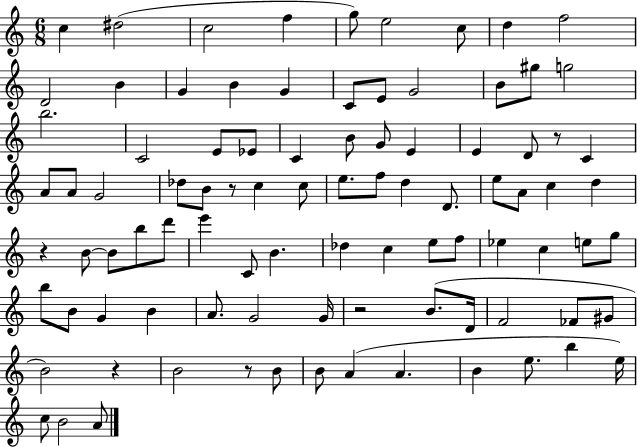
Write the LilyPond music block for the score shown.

{
  \clef treble
  \numericTimeSignature
  \time 6/8
  \key c \major
  c''4 dis''2( | c''2 f''4 | g''8) e''2 c''8 | d''4 f''2 | \break d'2 b'4 | g'4 b'4 g'4 | c'8 e'8 g'2 | b'8 gis''8 g''2 | \break b''2. | c'2 e'8 ees'8 | c'4 b'8 g'8 e'4 | e'4 d'8 r8 c'4 | \break a'8 a'8 g'2 | des''8 b'8 r8 c''4 c''8 | e''8. f''8 d''4 d'8. | e''8 a'8 c''4 d''4 | \break r4 b'8~ b'8 b''8 d'''8 | e'''4 c'8 b'4. | des''4 c''4 e''8 f''8 | ees''4 c''4 e''8 g''8 | \break b''8 b'8 g'4 b'4 | a'8. g'2 g'16 | r2 b'8.( d'16 | f'2 fes'8 gis'8 | \break b'2) r4 | b'2 r8 b'8 | b'8 a'4( a'4. | b'4 e''8. b''4 e''16) | \break c''8 b'2 a'8 | \bar "|."
}